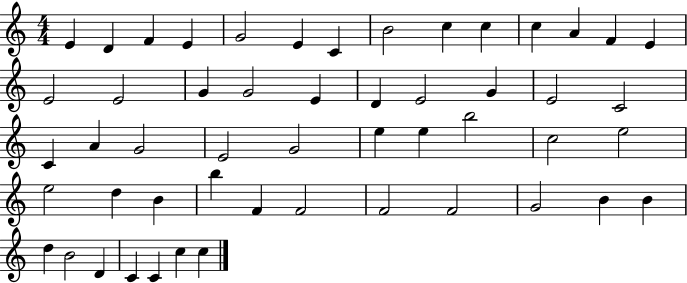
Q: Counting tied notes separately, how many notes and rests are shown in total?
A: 52